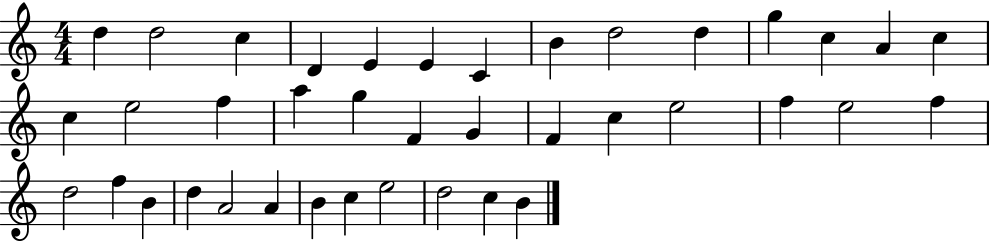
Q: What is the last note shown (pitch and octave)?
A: B4